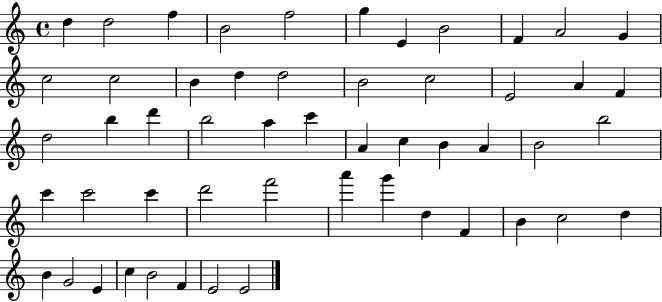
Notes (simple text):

D5/q D5/h F5/q B4/h F5/h G5/q E4/q B4/h F4/q A4/h G4/q C5/h C5/h B4/q D5/q D5/h B4/h C5/h E4/h A4/q F4/q D5/h B5/q D6/q B5/h A5/q C6/q A4/q C5/q B4/q A4/q B4/h B5/h C6/q C6/h C6/q D6/h F6/h A6/q G6/q D5/q F4/q B4/q C5/h D5/q B4/q G4/h E4/q C5/q B4/h F4/q E4/h E4/h